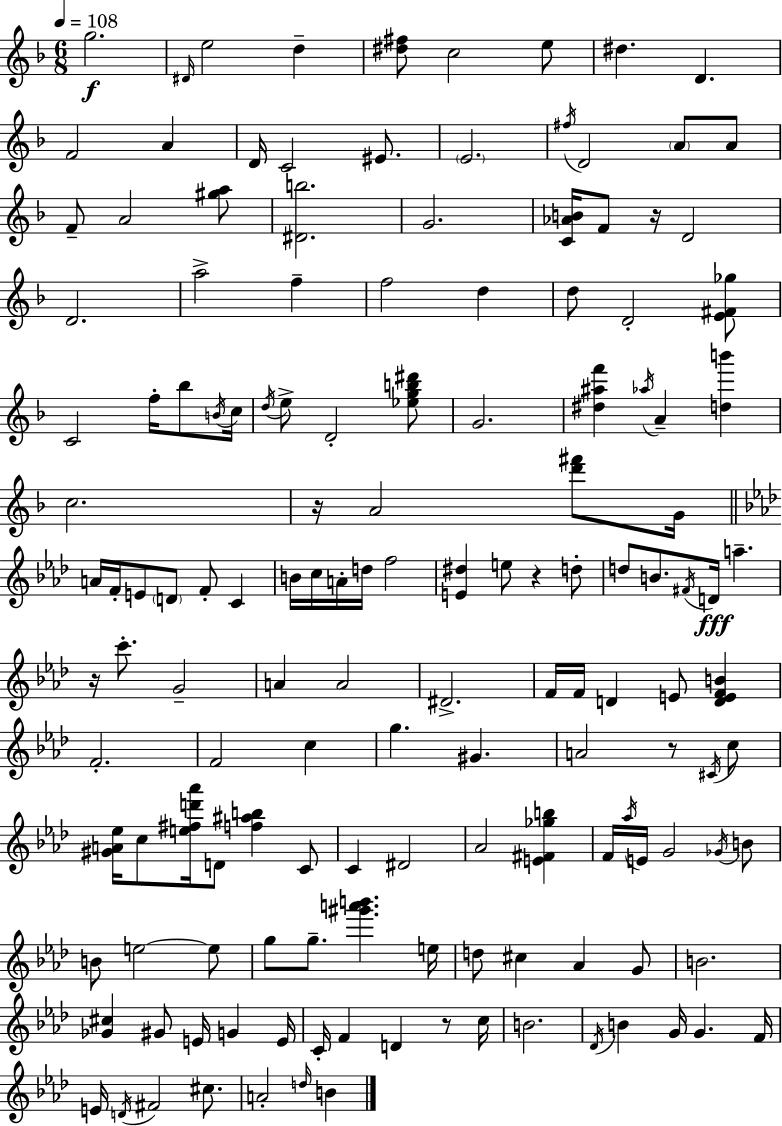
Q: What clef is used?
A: treble